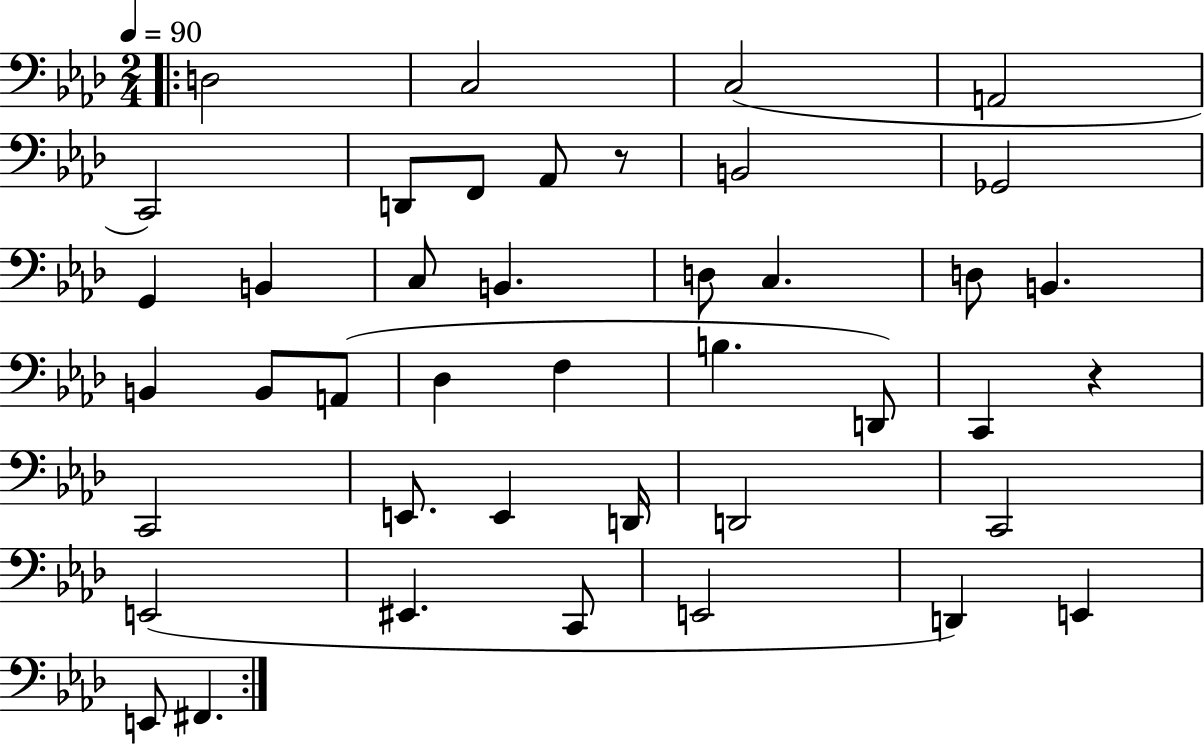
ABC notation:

X:1
T:
M:2/4
L:1/8
Q:1/4=90
K:Ab clef=bass
|: =D,4 | C,4 | (C,4 | =A,,4 |
C,,4) | =D,, F,, A,, z | =B,,4 | _G,,4 |
G,,2 =B,,2 | C, =B,,3 | =D, C,3 | =D, =B,,3 |
=B,,2 =B,, (=A,, | D,2 F,2 | =B,3 =D,,) | C,,2 z2 |
C,,4 | =E,,3/2 =E,,2 =D,,/2 | =D,,4 | C,,4 |
(=E,,4 | ^E,,3 C,, | =E,,4 | =D,,2) =E,,2 |
=E,, ^F,,3 :|